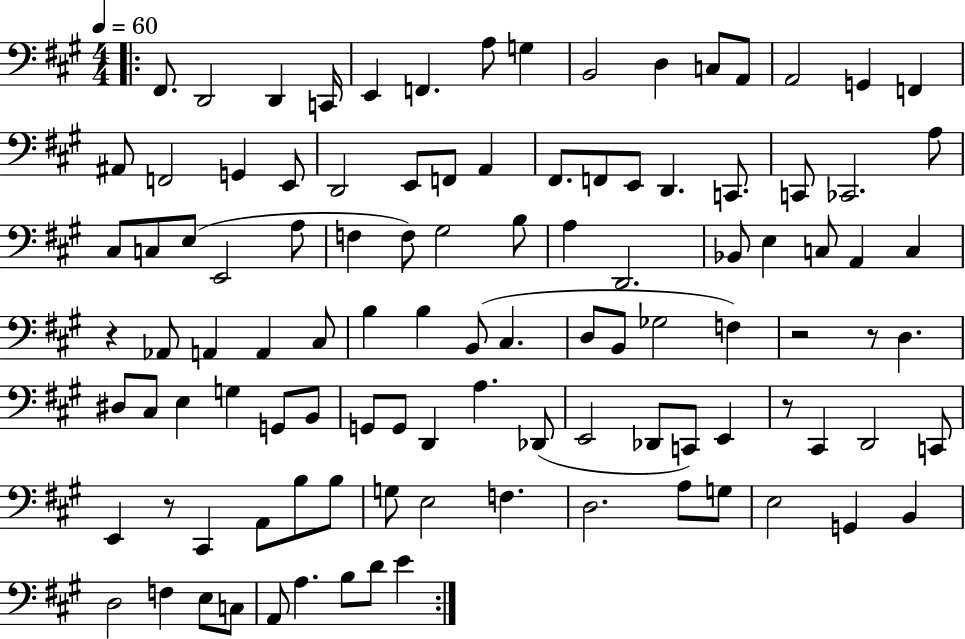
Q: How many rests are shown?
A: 5